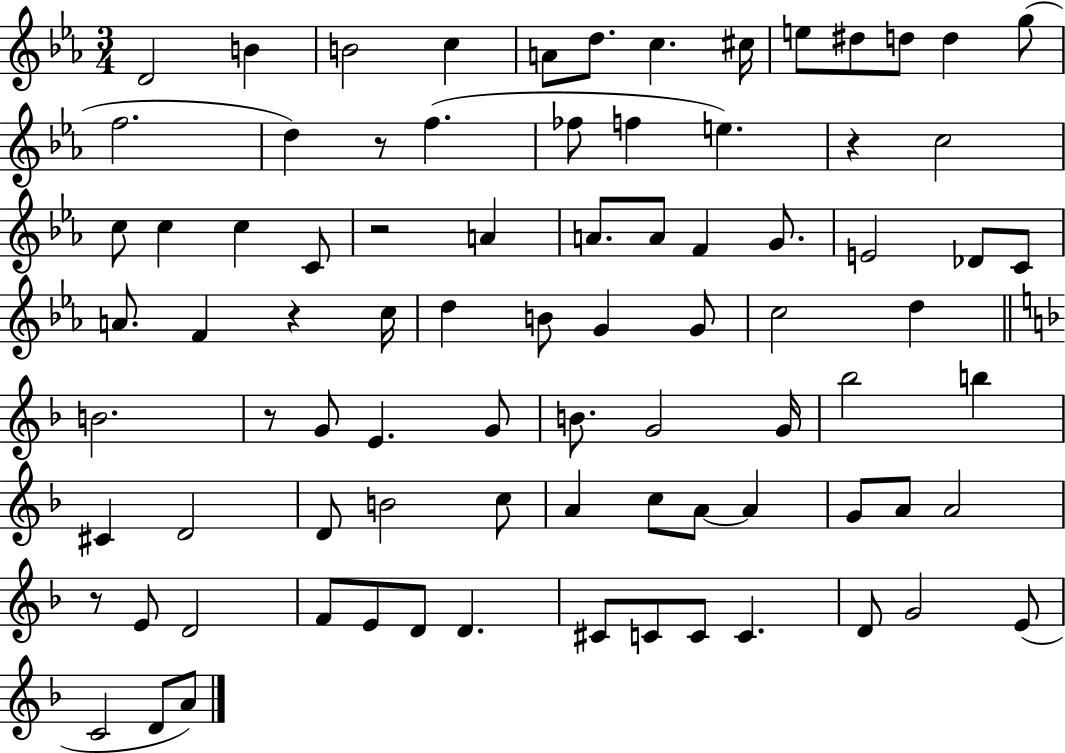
D4/h B4/q B4/h C5/q A4/e D5/e. C5/q. C#5/s E5/e D#5/e D5/e D5/q G5/e F5/h. D5/q R/e F5/q. Fb5/e F5/q E5/q. R/q C5/h C5/e C5/q C5/q C4/e R/h A4/q A4/e. A4/e F4/q G4/e. E4/h Db4/e C4/e A4/e. F4/q R/q C5/s D5/q B4/e G4/q G4/e C5/h D5/q B4/h. R/e G4/e E4/q. G4/e B4/e. G4/h G4/s Bb5/h B5/q C#4/q D4/h D4/e B4/h C5/e A4/q C5/e A4/e A4/q G4/e A4/e A4/h R/e E4/e D4/h F4/e E4/e D4/e D4/q. C#4/e C4/e C4/e C4/q. D4/e G4/h E4/e C4/h D4/e A4/e